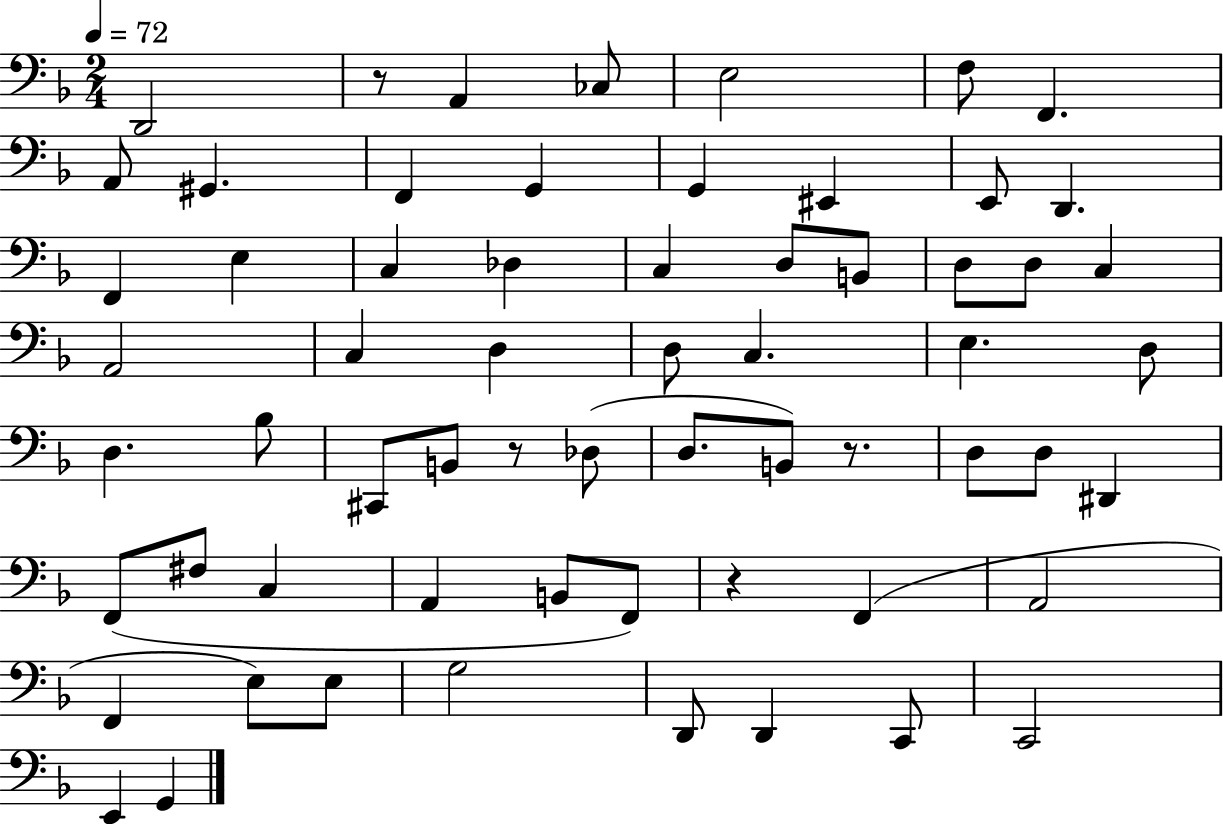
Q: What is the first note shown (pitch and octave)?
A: D2